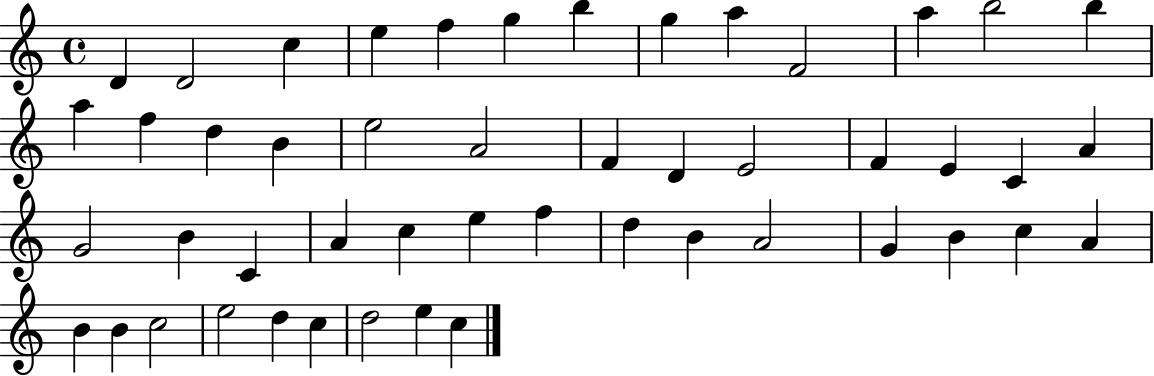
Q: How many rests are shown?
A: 0